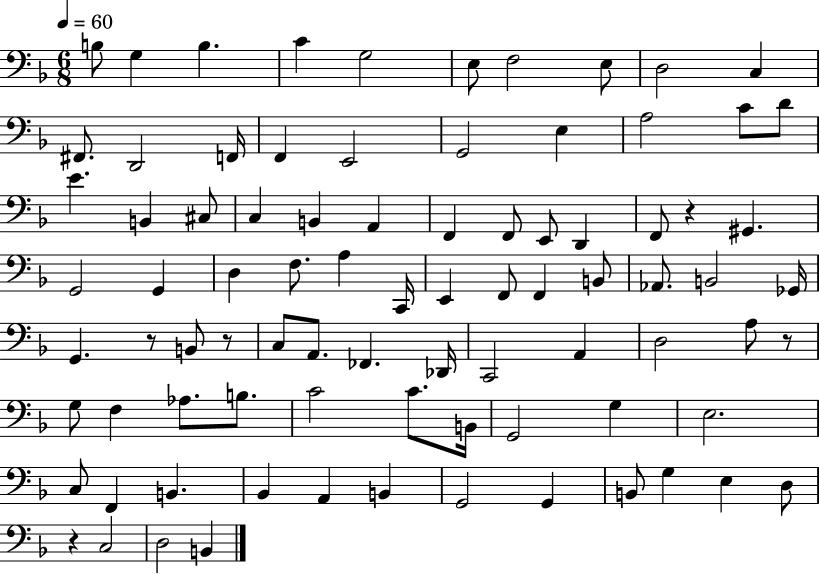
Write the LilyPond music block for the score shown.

{
  \clef bass
  \numericTimeSignature
  \time 6/8
  \key f \major
  \tempo 4 = 60
  b8 g4 b4. | c'4 g2 | e8 f2 e8 | d2 c4 | \break fis,8. d,2 f,16 | f,4 e,2 | g,2 e4 | a2 c'8 d'8 | \break e'4. b,4 cis8 | c4 b,4 a,4 | f,4 f,8 e,8 d,4 | f,8 r4 gis,4. | \break g,2 g,4 | d4 f8. a4 c,16 | e,4 f,8 f,4 b,8 | aes,8. b,2 ges,16 | \break g,4. r8 b,8 r8 | c8 a,8. fes,4. des,16 | c,2 a,4 | d2 a8 r8 | \break g8 f4 aes8. b8. | c'2 c'8. b,16 | g,2 g4 | e2. | \break c8 f,4 b,4. | bes,4 a,4 b,4 | g,2 g,4 | b,8 g4 e4 d8 | \break r4 c2 | d2 b,4 | \bar "|."
}